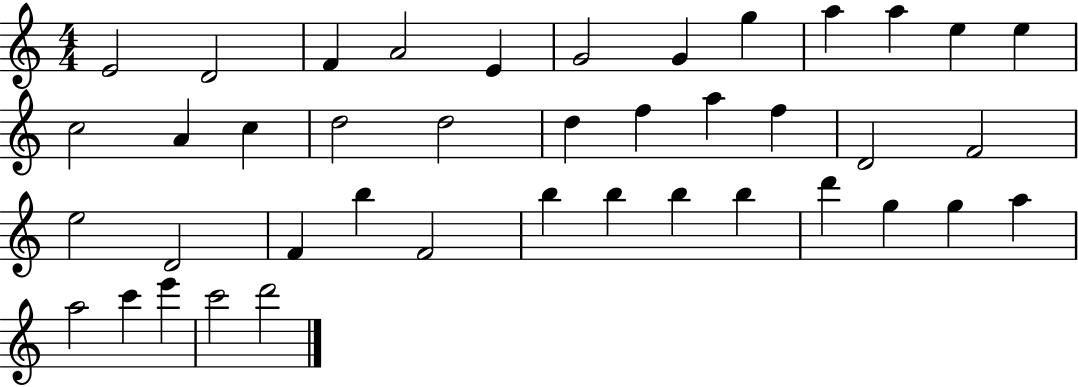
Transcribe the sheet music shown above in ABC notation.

X:1
T:
M:4/4
L:1/8
K:C
E4 D4 | F2 A4 E2 | G4 G2 g2 | a2 a2 e2 e2 |
c4 A2 c2 | d4 d4 | d2 f2 a2 f2 | D4 F4 |
e4 D4 | F2 b2 F4 | b2 b2 b2 b2 | d'2 g2 g2 a2 |
a4 c'2 e'2 | c'4 d'4 |]